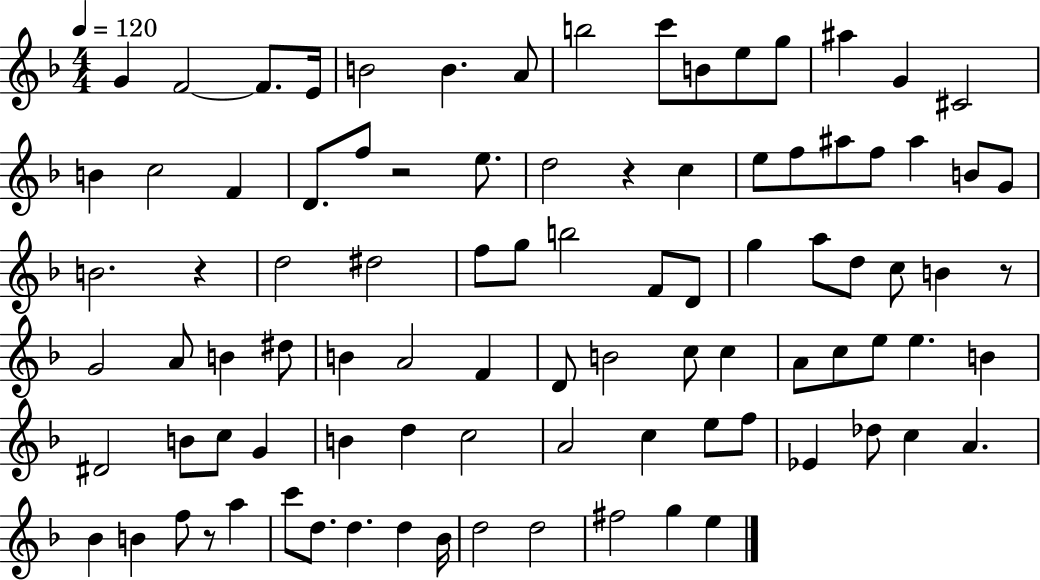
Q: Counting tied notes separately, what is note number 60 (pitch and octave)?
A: D#4